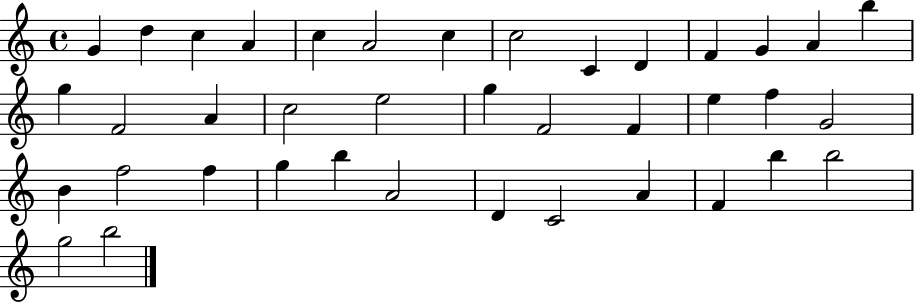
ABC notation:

X:1
T:
M:C
L:1/8
K:C
G2 d2 c2 A2 | c2 A4 c2 | c4 C2 D2 | F2 G2 A2 b2 |
g2 F4 A2 | c4 e4 | g2 F4 F2 | e2 f2 G4 |
B2 f4 f2 | g2 b2 A4 | D2 C4 A2 | F2 b2 b4 |
g4 b4 |]